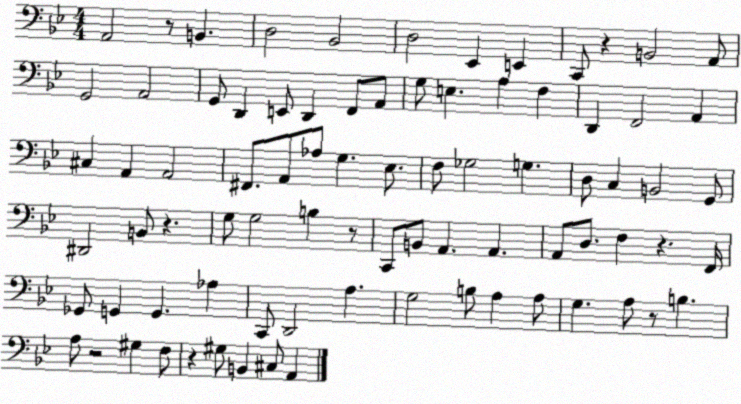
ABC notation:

X:1
T:
M:4/4
L:1/8
K:Bb clef=bass
A,,4 z =B,,3 | D,4 B,,4 | D,4 E,,2 =E,,2 | C,, z2 =B,,4 A,, |
G,,4 A,,4 | G,, D,,2 =E,, D,,2 F,, A,, | G, =E,3 A,2 F,2 | D,,2 F,,4 A,,2 |
^C,2 A,,2 A,,4 | ^F,,3/2 A,, _A, G,3 E,3/2 | F, _G,4 =G,3 | D, C,2 =B,,4 G,, |
^D,,4 =B,, z3 | G, G,4 =B,2 z | C,, =B,, A,,3 A,,3 | A,, D,3/2 F,2 z3 F,,/2 |
_G,, =G,,2 =G,,3 _A,2 | C,, D,,4 A,3 | G,4 =B, A,2 A, | G,3 A, z =B,3 |
A, z4 ^G,2 F, | z2 ^G, =B,,2 ^C, A,,2 |]